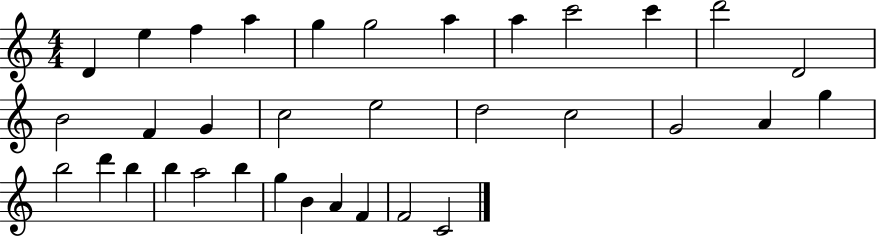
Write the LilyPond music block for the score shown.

{
  \clef treble
  \numericTimeSignature
  \time 4/4
  \key c \major
  d'4 e''4 f''4 a''4 | g''4 g''2 a''4 | a''4 c'''2 c'''4 | d'''2 d'2 | \break b'2 f'4 g'4 | c''2 e''2 | d''2 c''2 | g'2 a'4 g''4 | \break b''2 d'''4 b''4 | b''4 a''2 b''4 | g''4 b'4 a'4 f'4 | f'2 c'2 | \break \bar "|."
}